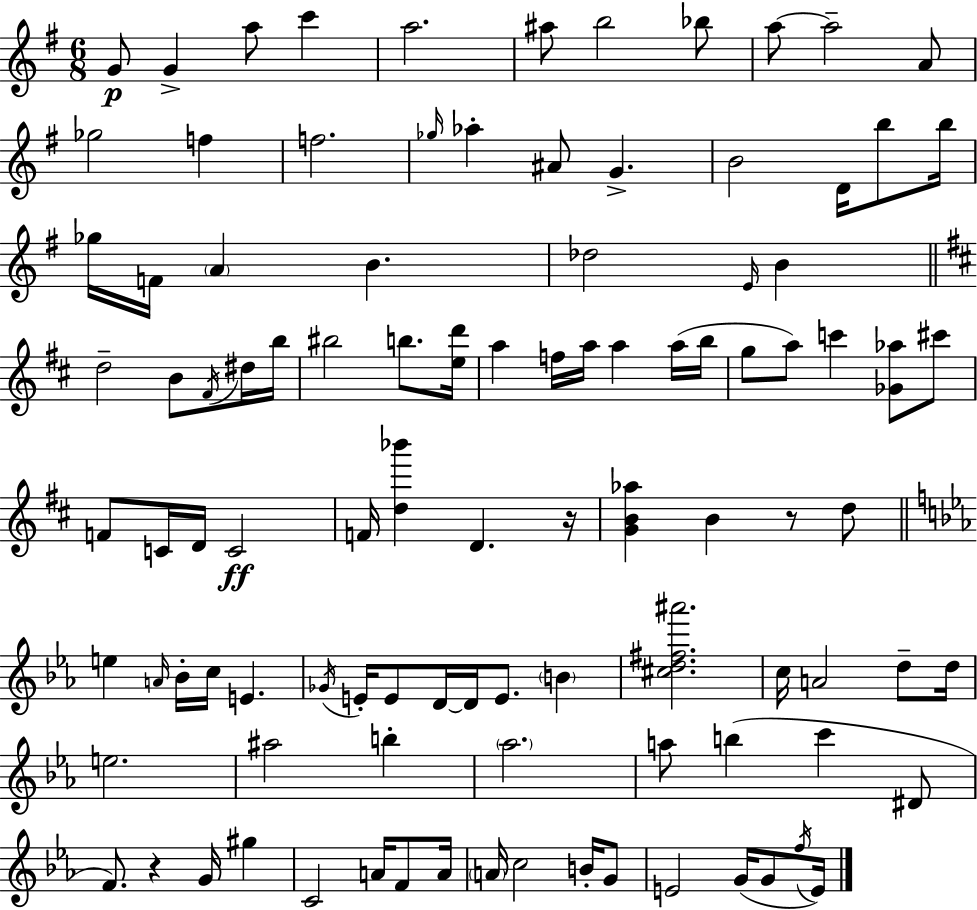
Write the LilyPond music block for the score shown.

{
  \clef treble
  \numericTimeSignature
  \time 6/8
  \key e \minor
  g'8\p g'4-> a''8 c'''4 | a''2. | ais''8 b''2 bes''8 | a''8~ a''2-- a'8 | \break ges''2 f''4 | f''2. | \grace { ges''16 } aes''4-. ais'8 g'4.-> | b'2 d'16 b''8 b''16 | \break ges''16 f'16 \parenthesize a'4 b'4. | des''2 \grace { e'16 } b'4 | \bar "||" \break \key d \major d''2-- b'8 \acciaccatura { fis'16 } dis''16 b''16 | bis''2 b''8. <e'' d'''>16 | a''4 f''16 a''16 a''4 a''16( b''16 | g''8 a''8) c'''4 <ges' aes''>8 cis'''8 | \break f'8 c'16 d'16 c'2\ff | f'16 <d'' bes'''>4 d'4. r16 | <g' b' aes''>4 b'4 r8 d''8 | \bar "||" \break \key ees \major e''4 \grace { a'16 } bes'16-. c''16 e'4. | \acciaccatura { ges'16 } e'16-. e'8 d'16~ d'16 e'8. \parenthesize b'4 | <cis'' d'' fis'' ais'''>2. | c''16 a'2 d''8-- d''16 | \break e''2. | ais''2 b''4-. | \parenthesize aes''2. | a''8 b''4( c'''4 dis'8 | \break f'8.) r4 g'16 gis''4 | c'2 a'16 f'8 a'16 | \parenthesize a'16 c''2 b'16-. g'8 | e'2 g'16( g'8 \acciaccatura { f''16 }) e'16 | \break \bar "|."
}